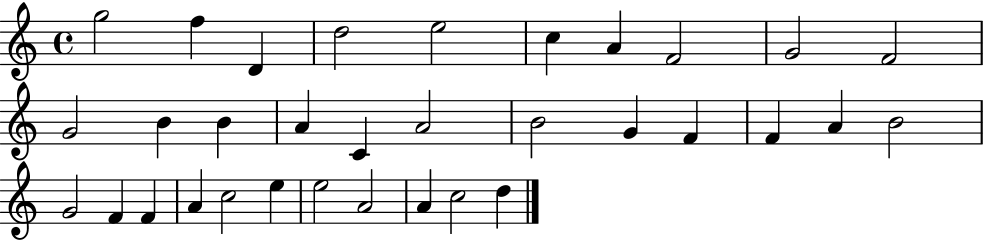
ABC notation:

X:1
T:
M:C
L:1/8
K:C
g4 f2 D2 | d4 e4 | c2 A2 F4 | G4 F4 |
G4 B2 B2 | A2 C2 A4 | B4 G2 F2 | F2 A2 B4 |
G4 F2 F2 | A2 c4 e2 | e4 A4 | A2 c4 d2 |]